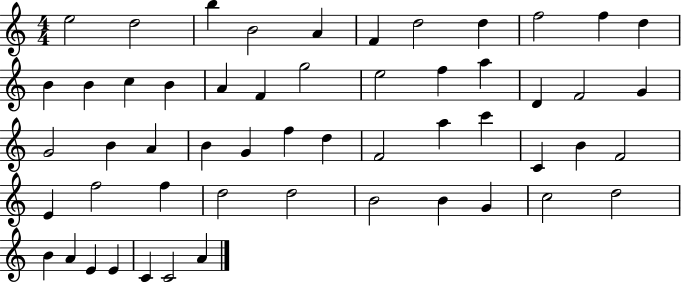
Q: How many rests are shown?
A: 0